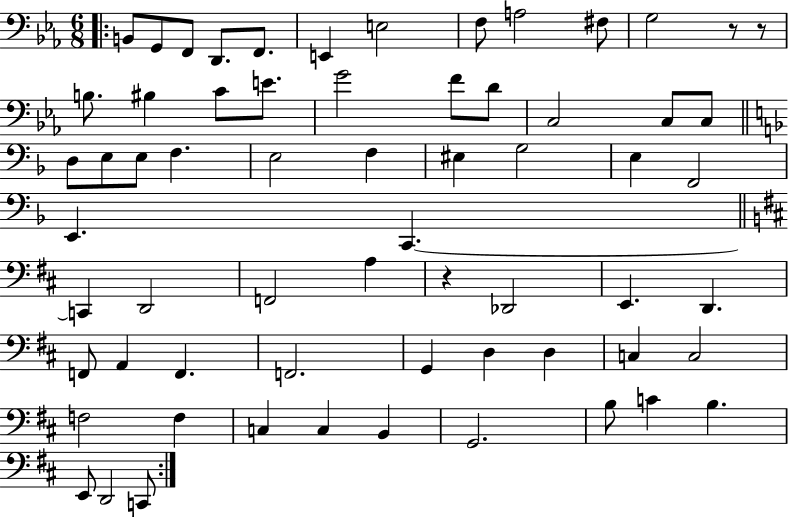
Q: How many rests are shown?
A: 3